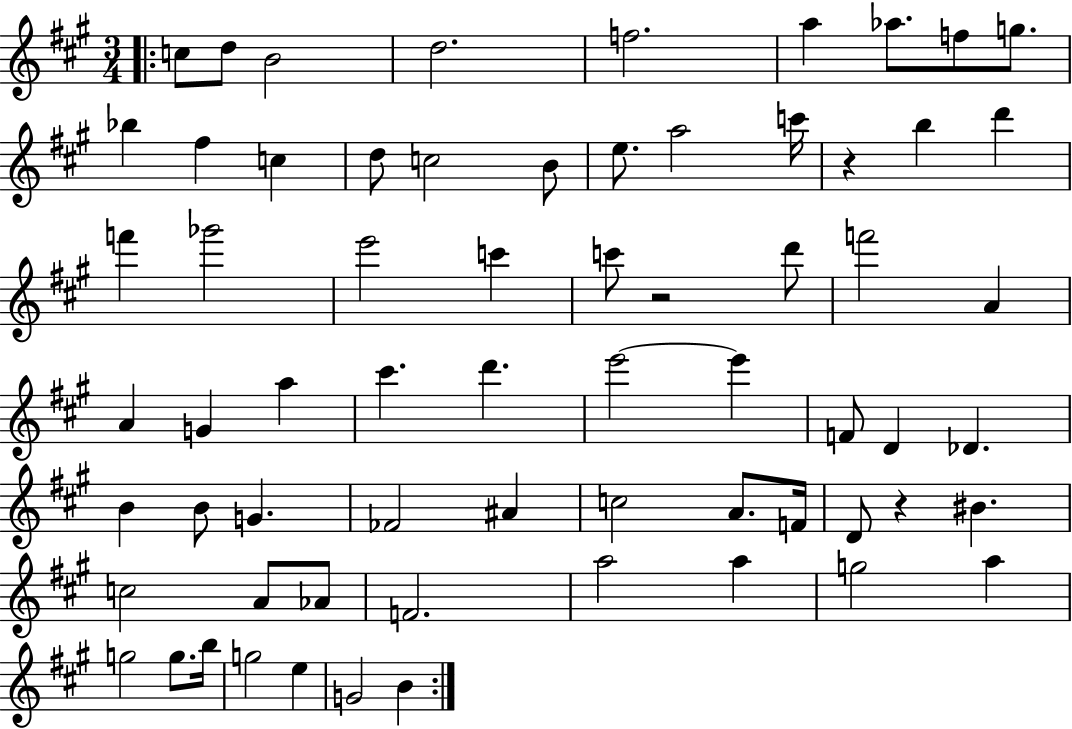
C5/e D5/e B4/h D5/h. F5/h. A5/q Ab5/e. F5/e G5/e. Bb5/q F#5/q C5/q D5/e C5/h B4/e E5/e. A5/h C6/s R/q B5/q D6/q F6/q Gb6/h E6/h C6/q C6/e R/h D6/e F6/h A4/q A4/q G4/q A5/q C#6/q. D6/q. E6/h E6/q F4/e D4/q Db4/q. B4/q B4/e G4/q. Fb4/h A#4/q C5/h A4/e. F4/s D4/e R/q B#4/q. C5/h A4/e Ab4/e F4/h. A5/h A5/q G5/h A5/q G5/h G5/e. B5/s G5/h E5/q G4/h B4/q